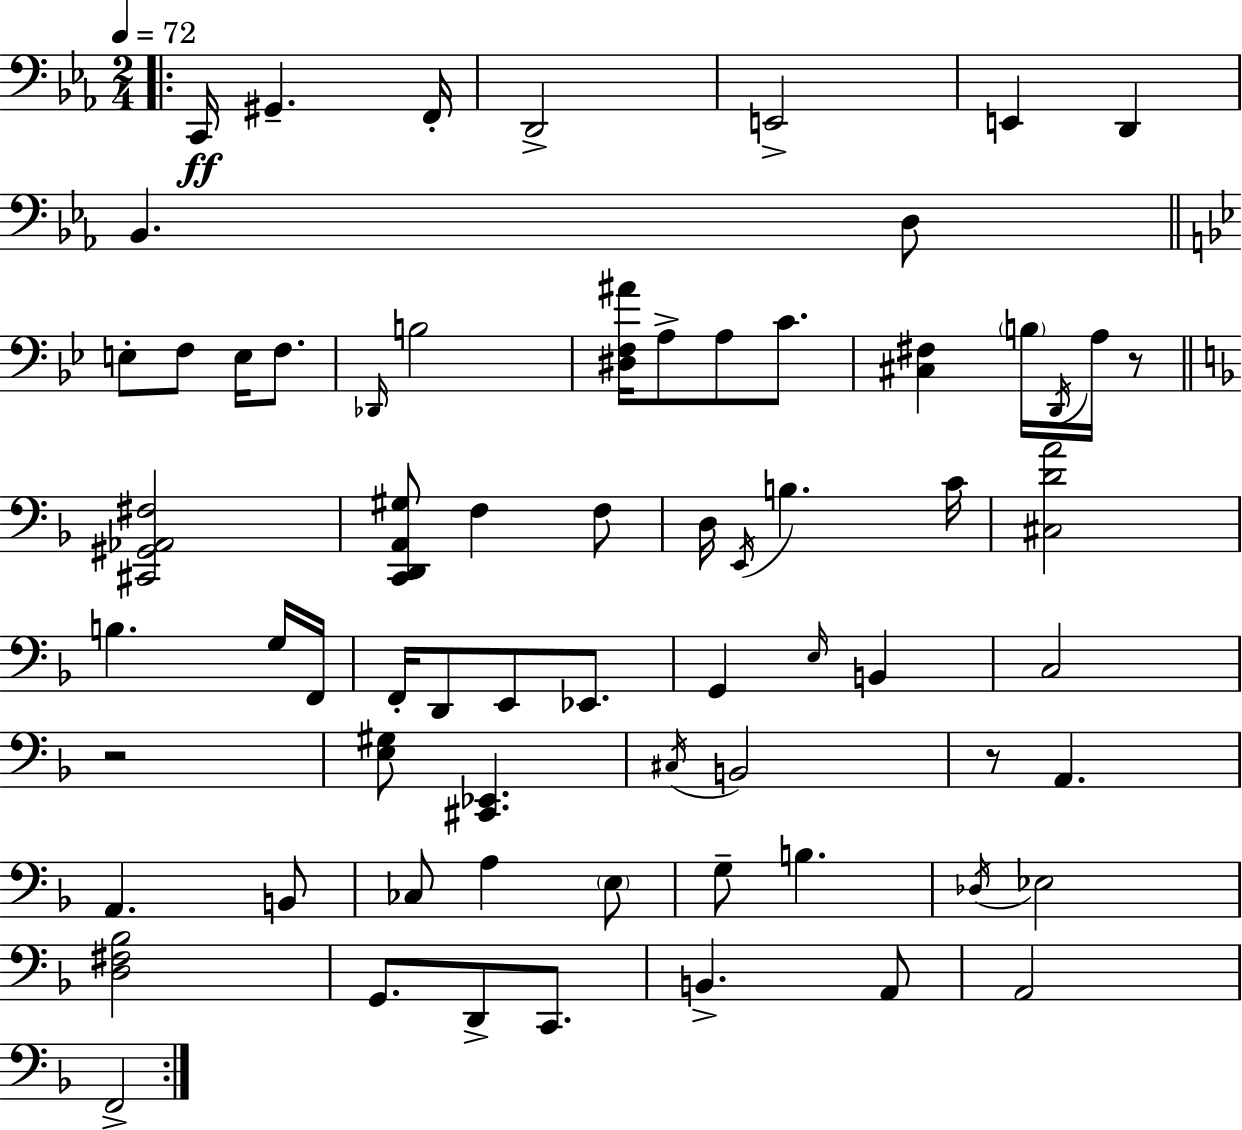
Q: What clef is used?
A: bass